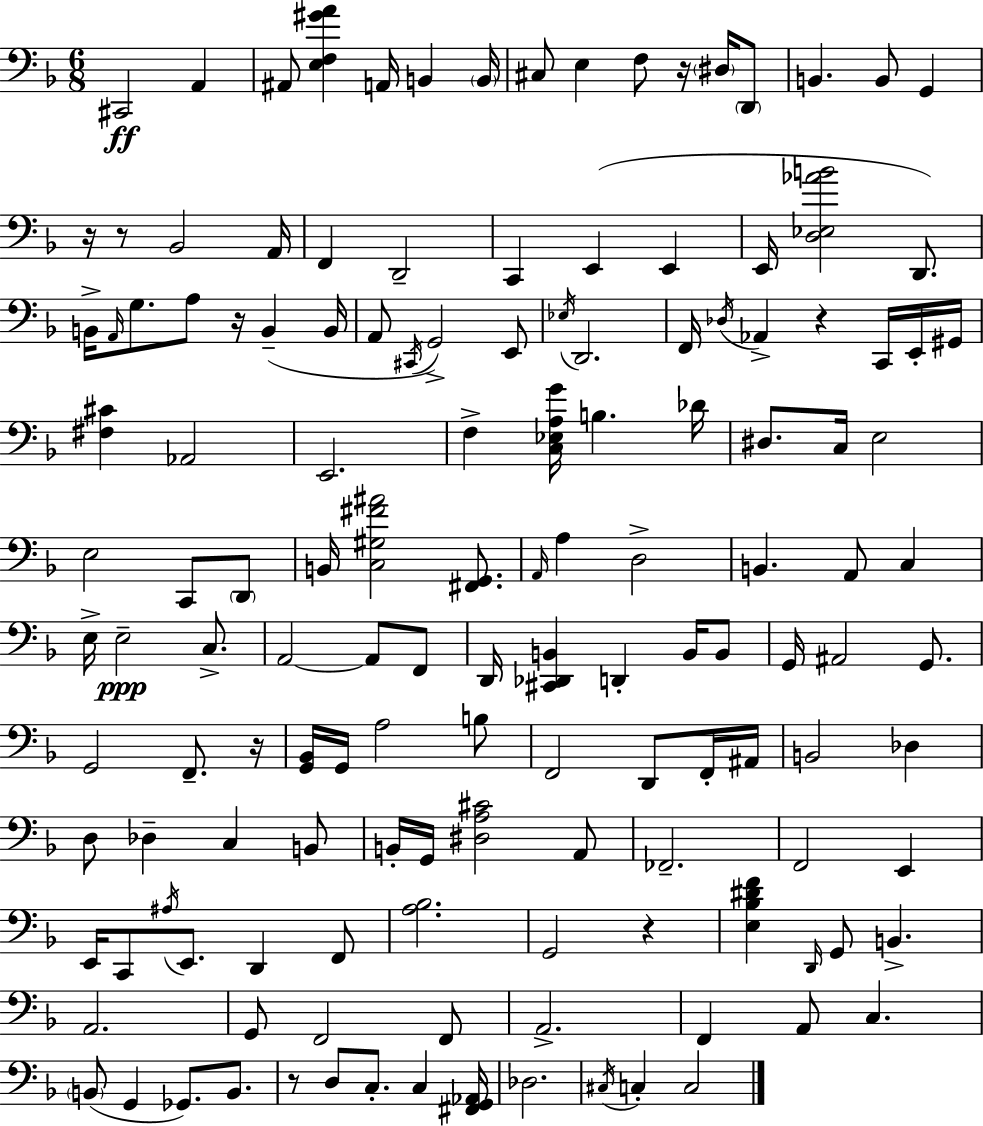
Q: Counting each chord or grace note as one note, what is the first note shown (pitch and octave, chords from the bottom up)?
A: C#2